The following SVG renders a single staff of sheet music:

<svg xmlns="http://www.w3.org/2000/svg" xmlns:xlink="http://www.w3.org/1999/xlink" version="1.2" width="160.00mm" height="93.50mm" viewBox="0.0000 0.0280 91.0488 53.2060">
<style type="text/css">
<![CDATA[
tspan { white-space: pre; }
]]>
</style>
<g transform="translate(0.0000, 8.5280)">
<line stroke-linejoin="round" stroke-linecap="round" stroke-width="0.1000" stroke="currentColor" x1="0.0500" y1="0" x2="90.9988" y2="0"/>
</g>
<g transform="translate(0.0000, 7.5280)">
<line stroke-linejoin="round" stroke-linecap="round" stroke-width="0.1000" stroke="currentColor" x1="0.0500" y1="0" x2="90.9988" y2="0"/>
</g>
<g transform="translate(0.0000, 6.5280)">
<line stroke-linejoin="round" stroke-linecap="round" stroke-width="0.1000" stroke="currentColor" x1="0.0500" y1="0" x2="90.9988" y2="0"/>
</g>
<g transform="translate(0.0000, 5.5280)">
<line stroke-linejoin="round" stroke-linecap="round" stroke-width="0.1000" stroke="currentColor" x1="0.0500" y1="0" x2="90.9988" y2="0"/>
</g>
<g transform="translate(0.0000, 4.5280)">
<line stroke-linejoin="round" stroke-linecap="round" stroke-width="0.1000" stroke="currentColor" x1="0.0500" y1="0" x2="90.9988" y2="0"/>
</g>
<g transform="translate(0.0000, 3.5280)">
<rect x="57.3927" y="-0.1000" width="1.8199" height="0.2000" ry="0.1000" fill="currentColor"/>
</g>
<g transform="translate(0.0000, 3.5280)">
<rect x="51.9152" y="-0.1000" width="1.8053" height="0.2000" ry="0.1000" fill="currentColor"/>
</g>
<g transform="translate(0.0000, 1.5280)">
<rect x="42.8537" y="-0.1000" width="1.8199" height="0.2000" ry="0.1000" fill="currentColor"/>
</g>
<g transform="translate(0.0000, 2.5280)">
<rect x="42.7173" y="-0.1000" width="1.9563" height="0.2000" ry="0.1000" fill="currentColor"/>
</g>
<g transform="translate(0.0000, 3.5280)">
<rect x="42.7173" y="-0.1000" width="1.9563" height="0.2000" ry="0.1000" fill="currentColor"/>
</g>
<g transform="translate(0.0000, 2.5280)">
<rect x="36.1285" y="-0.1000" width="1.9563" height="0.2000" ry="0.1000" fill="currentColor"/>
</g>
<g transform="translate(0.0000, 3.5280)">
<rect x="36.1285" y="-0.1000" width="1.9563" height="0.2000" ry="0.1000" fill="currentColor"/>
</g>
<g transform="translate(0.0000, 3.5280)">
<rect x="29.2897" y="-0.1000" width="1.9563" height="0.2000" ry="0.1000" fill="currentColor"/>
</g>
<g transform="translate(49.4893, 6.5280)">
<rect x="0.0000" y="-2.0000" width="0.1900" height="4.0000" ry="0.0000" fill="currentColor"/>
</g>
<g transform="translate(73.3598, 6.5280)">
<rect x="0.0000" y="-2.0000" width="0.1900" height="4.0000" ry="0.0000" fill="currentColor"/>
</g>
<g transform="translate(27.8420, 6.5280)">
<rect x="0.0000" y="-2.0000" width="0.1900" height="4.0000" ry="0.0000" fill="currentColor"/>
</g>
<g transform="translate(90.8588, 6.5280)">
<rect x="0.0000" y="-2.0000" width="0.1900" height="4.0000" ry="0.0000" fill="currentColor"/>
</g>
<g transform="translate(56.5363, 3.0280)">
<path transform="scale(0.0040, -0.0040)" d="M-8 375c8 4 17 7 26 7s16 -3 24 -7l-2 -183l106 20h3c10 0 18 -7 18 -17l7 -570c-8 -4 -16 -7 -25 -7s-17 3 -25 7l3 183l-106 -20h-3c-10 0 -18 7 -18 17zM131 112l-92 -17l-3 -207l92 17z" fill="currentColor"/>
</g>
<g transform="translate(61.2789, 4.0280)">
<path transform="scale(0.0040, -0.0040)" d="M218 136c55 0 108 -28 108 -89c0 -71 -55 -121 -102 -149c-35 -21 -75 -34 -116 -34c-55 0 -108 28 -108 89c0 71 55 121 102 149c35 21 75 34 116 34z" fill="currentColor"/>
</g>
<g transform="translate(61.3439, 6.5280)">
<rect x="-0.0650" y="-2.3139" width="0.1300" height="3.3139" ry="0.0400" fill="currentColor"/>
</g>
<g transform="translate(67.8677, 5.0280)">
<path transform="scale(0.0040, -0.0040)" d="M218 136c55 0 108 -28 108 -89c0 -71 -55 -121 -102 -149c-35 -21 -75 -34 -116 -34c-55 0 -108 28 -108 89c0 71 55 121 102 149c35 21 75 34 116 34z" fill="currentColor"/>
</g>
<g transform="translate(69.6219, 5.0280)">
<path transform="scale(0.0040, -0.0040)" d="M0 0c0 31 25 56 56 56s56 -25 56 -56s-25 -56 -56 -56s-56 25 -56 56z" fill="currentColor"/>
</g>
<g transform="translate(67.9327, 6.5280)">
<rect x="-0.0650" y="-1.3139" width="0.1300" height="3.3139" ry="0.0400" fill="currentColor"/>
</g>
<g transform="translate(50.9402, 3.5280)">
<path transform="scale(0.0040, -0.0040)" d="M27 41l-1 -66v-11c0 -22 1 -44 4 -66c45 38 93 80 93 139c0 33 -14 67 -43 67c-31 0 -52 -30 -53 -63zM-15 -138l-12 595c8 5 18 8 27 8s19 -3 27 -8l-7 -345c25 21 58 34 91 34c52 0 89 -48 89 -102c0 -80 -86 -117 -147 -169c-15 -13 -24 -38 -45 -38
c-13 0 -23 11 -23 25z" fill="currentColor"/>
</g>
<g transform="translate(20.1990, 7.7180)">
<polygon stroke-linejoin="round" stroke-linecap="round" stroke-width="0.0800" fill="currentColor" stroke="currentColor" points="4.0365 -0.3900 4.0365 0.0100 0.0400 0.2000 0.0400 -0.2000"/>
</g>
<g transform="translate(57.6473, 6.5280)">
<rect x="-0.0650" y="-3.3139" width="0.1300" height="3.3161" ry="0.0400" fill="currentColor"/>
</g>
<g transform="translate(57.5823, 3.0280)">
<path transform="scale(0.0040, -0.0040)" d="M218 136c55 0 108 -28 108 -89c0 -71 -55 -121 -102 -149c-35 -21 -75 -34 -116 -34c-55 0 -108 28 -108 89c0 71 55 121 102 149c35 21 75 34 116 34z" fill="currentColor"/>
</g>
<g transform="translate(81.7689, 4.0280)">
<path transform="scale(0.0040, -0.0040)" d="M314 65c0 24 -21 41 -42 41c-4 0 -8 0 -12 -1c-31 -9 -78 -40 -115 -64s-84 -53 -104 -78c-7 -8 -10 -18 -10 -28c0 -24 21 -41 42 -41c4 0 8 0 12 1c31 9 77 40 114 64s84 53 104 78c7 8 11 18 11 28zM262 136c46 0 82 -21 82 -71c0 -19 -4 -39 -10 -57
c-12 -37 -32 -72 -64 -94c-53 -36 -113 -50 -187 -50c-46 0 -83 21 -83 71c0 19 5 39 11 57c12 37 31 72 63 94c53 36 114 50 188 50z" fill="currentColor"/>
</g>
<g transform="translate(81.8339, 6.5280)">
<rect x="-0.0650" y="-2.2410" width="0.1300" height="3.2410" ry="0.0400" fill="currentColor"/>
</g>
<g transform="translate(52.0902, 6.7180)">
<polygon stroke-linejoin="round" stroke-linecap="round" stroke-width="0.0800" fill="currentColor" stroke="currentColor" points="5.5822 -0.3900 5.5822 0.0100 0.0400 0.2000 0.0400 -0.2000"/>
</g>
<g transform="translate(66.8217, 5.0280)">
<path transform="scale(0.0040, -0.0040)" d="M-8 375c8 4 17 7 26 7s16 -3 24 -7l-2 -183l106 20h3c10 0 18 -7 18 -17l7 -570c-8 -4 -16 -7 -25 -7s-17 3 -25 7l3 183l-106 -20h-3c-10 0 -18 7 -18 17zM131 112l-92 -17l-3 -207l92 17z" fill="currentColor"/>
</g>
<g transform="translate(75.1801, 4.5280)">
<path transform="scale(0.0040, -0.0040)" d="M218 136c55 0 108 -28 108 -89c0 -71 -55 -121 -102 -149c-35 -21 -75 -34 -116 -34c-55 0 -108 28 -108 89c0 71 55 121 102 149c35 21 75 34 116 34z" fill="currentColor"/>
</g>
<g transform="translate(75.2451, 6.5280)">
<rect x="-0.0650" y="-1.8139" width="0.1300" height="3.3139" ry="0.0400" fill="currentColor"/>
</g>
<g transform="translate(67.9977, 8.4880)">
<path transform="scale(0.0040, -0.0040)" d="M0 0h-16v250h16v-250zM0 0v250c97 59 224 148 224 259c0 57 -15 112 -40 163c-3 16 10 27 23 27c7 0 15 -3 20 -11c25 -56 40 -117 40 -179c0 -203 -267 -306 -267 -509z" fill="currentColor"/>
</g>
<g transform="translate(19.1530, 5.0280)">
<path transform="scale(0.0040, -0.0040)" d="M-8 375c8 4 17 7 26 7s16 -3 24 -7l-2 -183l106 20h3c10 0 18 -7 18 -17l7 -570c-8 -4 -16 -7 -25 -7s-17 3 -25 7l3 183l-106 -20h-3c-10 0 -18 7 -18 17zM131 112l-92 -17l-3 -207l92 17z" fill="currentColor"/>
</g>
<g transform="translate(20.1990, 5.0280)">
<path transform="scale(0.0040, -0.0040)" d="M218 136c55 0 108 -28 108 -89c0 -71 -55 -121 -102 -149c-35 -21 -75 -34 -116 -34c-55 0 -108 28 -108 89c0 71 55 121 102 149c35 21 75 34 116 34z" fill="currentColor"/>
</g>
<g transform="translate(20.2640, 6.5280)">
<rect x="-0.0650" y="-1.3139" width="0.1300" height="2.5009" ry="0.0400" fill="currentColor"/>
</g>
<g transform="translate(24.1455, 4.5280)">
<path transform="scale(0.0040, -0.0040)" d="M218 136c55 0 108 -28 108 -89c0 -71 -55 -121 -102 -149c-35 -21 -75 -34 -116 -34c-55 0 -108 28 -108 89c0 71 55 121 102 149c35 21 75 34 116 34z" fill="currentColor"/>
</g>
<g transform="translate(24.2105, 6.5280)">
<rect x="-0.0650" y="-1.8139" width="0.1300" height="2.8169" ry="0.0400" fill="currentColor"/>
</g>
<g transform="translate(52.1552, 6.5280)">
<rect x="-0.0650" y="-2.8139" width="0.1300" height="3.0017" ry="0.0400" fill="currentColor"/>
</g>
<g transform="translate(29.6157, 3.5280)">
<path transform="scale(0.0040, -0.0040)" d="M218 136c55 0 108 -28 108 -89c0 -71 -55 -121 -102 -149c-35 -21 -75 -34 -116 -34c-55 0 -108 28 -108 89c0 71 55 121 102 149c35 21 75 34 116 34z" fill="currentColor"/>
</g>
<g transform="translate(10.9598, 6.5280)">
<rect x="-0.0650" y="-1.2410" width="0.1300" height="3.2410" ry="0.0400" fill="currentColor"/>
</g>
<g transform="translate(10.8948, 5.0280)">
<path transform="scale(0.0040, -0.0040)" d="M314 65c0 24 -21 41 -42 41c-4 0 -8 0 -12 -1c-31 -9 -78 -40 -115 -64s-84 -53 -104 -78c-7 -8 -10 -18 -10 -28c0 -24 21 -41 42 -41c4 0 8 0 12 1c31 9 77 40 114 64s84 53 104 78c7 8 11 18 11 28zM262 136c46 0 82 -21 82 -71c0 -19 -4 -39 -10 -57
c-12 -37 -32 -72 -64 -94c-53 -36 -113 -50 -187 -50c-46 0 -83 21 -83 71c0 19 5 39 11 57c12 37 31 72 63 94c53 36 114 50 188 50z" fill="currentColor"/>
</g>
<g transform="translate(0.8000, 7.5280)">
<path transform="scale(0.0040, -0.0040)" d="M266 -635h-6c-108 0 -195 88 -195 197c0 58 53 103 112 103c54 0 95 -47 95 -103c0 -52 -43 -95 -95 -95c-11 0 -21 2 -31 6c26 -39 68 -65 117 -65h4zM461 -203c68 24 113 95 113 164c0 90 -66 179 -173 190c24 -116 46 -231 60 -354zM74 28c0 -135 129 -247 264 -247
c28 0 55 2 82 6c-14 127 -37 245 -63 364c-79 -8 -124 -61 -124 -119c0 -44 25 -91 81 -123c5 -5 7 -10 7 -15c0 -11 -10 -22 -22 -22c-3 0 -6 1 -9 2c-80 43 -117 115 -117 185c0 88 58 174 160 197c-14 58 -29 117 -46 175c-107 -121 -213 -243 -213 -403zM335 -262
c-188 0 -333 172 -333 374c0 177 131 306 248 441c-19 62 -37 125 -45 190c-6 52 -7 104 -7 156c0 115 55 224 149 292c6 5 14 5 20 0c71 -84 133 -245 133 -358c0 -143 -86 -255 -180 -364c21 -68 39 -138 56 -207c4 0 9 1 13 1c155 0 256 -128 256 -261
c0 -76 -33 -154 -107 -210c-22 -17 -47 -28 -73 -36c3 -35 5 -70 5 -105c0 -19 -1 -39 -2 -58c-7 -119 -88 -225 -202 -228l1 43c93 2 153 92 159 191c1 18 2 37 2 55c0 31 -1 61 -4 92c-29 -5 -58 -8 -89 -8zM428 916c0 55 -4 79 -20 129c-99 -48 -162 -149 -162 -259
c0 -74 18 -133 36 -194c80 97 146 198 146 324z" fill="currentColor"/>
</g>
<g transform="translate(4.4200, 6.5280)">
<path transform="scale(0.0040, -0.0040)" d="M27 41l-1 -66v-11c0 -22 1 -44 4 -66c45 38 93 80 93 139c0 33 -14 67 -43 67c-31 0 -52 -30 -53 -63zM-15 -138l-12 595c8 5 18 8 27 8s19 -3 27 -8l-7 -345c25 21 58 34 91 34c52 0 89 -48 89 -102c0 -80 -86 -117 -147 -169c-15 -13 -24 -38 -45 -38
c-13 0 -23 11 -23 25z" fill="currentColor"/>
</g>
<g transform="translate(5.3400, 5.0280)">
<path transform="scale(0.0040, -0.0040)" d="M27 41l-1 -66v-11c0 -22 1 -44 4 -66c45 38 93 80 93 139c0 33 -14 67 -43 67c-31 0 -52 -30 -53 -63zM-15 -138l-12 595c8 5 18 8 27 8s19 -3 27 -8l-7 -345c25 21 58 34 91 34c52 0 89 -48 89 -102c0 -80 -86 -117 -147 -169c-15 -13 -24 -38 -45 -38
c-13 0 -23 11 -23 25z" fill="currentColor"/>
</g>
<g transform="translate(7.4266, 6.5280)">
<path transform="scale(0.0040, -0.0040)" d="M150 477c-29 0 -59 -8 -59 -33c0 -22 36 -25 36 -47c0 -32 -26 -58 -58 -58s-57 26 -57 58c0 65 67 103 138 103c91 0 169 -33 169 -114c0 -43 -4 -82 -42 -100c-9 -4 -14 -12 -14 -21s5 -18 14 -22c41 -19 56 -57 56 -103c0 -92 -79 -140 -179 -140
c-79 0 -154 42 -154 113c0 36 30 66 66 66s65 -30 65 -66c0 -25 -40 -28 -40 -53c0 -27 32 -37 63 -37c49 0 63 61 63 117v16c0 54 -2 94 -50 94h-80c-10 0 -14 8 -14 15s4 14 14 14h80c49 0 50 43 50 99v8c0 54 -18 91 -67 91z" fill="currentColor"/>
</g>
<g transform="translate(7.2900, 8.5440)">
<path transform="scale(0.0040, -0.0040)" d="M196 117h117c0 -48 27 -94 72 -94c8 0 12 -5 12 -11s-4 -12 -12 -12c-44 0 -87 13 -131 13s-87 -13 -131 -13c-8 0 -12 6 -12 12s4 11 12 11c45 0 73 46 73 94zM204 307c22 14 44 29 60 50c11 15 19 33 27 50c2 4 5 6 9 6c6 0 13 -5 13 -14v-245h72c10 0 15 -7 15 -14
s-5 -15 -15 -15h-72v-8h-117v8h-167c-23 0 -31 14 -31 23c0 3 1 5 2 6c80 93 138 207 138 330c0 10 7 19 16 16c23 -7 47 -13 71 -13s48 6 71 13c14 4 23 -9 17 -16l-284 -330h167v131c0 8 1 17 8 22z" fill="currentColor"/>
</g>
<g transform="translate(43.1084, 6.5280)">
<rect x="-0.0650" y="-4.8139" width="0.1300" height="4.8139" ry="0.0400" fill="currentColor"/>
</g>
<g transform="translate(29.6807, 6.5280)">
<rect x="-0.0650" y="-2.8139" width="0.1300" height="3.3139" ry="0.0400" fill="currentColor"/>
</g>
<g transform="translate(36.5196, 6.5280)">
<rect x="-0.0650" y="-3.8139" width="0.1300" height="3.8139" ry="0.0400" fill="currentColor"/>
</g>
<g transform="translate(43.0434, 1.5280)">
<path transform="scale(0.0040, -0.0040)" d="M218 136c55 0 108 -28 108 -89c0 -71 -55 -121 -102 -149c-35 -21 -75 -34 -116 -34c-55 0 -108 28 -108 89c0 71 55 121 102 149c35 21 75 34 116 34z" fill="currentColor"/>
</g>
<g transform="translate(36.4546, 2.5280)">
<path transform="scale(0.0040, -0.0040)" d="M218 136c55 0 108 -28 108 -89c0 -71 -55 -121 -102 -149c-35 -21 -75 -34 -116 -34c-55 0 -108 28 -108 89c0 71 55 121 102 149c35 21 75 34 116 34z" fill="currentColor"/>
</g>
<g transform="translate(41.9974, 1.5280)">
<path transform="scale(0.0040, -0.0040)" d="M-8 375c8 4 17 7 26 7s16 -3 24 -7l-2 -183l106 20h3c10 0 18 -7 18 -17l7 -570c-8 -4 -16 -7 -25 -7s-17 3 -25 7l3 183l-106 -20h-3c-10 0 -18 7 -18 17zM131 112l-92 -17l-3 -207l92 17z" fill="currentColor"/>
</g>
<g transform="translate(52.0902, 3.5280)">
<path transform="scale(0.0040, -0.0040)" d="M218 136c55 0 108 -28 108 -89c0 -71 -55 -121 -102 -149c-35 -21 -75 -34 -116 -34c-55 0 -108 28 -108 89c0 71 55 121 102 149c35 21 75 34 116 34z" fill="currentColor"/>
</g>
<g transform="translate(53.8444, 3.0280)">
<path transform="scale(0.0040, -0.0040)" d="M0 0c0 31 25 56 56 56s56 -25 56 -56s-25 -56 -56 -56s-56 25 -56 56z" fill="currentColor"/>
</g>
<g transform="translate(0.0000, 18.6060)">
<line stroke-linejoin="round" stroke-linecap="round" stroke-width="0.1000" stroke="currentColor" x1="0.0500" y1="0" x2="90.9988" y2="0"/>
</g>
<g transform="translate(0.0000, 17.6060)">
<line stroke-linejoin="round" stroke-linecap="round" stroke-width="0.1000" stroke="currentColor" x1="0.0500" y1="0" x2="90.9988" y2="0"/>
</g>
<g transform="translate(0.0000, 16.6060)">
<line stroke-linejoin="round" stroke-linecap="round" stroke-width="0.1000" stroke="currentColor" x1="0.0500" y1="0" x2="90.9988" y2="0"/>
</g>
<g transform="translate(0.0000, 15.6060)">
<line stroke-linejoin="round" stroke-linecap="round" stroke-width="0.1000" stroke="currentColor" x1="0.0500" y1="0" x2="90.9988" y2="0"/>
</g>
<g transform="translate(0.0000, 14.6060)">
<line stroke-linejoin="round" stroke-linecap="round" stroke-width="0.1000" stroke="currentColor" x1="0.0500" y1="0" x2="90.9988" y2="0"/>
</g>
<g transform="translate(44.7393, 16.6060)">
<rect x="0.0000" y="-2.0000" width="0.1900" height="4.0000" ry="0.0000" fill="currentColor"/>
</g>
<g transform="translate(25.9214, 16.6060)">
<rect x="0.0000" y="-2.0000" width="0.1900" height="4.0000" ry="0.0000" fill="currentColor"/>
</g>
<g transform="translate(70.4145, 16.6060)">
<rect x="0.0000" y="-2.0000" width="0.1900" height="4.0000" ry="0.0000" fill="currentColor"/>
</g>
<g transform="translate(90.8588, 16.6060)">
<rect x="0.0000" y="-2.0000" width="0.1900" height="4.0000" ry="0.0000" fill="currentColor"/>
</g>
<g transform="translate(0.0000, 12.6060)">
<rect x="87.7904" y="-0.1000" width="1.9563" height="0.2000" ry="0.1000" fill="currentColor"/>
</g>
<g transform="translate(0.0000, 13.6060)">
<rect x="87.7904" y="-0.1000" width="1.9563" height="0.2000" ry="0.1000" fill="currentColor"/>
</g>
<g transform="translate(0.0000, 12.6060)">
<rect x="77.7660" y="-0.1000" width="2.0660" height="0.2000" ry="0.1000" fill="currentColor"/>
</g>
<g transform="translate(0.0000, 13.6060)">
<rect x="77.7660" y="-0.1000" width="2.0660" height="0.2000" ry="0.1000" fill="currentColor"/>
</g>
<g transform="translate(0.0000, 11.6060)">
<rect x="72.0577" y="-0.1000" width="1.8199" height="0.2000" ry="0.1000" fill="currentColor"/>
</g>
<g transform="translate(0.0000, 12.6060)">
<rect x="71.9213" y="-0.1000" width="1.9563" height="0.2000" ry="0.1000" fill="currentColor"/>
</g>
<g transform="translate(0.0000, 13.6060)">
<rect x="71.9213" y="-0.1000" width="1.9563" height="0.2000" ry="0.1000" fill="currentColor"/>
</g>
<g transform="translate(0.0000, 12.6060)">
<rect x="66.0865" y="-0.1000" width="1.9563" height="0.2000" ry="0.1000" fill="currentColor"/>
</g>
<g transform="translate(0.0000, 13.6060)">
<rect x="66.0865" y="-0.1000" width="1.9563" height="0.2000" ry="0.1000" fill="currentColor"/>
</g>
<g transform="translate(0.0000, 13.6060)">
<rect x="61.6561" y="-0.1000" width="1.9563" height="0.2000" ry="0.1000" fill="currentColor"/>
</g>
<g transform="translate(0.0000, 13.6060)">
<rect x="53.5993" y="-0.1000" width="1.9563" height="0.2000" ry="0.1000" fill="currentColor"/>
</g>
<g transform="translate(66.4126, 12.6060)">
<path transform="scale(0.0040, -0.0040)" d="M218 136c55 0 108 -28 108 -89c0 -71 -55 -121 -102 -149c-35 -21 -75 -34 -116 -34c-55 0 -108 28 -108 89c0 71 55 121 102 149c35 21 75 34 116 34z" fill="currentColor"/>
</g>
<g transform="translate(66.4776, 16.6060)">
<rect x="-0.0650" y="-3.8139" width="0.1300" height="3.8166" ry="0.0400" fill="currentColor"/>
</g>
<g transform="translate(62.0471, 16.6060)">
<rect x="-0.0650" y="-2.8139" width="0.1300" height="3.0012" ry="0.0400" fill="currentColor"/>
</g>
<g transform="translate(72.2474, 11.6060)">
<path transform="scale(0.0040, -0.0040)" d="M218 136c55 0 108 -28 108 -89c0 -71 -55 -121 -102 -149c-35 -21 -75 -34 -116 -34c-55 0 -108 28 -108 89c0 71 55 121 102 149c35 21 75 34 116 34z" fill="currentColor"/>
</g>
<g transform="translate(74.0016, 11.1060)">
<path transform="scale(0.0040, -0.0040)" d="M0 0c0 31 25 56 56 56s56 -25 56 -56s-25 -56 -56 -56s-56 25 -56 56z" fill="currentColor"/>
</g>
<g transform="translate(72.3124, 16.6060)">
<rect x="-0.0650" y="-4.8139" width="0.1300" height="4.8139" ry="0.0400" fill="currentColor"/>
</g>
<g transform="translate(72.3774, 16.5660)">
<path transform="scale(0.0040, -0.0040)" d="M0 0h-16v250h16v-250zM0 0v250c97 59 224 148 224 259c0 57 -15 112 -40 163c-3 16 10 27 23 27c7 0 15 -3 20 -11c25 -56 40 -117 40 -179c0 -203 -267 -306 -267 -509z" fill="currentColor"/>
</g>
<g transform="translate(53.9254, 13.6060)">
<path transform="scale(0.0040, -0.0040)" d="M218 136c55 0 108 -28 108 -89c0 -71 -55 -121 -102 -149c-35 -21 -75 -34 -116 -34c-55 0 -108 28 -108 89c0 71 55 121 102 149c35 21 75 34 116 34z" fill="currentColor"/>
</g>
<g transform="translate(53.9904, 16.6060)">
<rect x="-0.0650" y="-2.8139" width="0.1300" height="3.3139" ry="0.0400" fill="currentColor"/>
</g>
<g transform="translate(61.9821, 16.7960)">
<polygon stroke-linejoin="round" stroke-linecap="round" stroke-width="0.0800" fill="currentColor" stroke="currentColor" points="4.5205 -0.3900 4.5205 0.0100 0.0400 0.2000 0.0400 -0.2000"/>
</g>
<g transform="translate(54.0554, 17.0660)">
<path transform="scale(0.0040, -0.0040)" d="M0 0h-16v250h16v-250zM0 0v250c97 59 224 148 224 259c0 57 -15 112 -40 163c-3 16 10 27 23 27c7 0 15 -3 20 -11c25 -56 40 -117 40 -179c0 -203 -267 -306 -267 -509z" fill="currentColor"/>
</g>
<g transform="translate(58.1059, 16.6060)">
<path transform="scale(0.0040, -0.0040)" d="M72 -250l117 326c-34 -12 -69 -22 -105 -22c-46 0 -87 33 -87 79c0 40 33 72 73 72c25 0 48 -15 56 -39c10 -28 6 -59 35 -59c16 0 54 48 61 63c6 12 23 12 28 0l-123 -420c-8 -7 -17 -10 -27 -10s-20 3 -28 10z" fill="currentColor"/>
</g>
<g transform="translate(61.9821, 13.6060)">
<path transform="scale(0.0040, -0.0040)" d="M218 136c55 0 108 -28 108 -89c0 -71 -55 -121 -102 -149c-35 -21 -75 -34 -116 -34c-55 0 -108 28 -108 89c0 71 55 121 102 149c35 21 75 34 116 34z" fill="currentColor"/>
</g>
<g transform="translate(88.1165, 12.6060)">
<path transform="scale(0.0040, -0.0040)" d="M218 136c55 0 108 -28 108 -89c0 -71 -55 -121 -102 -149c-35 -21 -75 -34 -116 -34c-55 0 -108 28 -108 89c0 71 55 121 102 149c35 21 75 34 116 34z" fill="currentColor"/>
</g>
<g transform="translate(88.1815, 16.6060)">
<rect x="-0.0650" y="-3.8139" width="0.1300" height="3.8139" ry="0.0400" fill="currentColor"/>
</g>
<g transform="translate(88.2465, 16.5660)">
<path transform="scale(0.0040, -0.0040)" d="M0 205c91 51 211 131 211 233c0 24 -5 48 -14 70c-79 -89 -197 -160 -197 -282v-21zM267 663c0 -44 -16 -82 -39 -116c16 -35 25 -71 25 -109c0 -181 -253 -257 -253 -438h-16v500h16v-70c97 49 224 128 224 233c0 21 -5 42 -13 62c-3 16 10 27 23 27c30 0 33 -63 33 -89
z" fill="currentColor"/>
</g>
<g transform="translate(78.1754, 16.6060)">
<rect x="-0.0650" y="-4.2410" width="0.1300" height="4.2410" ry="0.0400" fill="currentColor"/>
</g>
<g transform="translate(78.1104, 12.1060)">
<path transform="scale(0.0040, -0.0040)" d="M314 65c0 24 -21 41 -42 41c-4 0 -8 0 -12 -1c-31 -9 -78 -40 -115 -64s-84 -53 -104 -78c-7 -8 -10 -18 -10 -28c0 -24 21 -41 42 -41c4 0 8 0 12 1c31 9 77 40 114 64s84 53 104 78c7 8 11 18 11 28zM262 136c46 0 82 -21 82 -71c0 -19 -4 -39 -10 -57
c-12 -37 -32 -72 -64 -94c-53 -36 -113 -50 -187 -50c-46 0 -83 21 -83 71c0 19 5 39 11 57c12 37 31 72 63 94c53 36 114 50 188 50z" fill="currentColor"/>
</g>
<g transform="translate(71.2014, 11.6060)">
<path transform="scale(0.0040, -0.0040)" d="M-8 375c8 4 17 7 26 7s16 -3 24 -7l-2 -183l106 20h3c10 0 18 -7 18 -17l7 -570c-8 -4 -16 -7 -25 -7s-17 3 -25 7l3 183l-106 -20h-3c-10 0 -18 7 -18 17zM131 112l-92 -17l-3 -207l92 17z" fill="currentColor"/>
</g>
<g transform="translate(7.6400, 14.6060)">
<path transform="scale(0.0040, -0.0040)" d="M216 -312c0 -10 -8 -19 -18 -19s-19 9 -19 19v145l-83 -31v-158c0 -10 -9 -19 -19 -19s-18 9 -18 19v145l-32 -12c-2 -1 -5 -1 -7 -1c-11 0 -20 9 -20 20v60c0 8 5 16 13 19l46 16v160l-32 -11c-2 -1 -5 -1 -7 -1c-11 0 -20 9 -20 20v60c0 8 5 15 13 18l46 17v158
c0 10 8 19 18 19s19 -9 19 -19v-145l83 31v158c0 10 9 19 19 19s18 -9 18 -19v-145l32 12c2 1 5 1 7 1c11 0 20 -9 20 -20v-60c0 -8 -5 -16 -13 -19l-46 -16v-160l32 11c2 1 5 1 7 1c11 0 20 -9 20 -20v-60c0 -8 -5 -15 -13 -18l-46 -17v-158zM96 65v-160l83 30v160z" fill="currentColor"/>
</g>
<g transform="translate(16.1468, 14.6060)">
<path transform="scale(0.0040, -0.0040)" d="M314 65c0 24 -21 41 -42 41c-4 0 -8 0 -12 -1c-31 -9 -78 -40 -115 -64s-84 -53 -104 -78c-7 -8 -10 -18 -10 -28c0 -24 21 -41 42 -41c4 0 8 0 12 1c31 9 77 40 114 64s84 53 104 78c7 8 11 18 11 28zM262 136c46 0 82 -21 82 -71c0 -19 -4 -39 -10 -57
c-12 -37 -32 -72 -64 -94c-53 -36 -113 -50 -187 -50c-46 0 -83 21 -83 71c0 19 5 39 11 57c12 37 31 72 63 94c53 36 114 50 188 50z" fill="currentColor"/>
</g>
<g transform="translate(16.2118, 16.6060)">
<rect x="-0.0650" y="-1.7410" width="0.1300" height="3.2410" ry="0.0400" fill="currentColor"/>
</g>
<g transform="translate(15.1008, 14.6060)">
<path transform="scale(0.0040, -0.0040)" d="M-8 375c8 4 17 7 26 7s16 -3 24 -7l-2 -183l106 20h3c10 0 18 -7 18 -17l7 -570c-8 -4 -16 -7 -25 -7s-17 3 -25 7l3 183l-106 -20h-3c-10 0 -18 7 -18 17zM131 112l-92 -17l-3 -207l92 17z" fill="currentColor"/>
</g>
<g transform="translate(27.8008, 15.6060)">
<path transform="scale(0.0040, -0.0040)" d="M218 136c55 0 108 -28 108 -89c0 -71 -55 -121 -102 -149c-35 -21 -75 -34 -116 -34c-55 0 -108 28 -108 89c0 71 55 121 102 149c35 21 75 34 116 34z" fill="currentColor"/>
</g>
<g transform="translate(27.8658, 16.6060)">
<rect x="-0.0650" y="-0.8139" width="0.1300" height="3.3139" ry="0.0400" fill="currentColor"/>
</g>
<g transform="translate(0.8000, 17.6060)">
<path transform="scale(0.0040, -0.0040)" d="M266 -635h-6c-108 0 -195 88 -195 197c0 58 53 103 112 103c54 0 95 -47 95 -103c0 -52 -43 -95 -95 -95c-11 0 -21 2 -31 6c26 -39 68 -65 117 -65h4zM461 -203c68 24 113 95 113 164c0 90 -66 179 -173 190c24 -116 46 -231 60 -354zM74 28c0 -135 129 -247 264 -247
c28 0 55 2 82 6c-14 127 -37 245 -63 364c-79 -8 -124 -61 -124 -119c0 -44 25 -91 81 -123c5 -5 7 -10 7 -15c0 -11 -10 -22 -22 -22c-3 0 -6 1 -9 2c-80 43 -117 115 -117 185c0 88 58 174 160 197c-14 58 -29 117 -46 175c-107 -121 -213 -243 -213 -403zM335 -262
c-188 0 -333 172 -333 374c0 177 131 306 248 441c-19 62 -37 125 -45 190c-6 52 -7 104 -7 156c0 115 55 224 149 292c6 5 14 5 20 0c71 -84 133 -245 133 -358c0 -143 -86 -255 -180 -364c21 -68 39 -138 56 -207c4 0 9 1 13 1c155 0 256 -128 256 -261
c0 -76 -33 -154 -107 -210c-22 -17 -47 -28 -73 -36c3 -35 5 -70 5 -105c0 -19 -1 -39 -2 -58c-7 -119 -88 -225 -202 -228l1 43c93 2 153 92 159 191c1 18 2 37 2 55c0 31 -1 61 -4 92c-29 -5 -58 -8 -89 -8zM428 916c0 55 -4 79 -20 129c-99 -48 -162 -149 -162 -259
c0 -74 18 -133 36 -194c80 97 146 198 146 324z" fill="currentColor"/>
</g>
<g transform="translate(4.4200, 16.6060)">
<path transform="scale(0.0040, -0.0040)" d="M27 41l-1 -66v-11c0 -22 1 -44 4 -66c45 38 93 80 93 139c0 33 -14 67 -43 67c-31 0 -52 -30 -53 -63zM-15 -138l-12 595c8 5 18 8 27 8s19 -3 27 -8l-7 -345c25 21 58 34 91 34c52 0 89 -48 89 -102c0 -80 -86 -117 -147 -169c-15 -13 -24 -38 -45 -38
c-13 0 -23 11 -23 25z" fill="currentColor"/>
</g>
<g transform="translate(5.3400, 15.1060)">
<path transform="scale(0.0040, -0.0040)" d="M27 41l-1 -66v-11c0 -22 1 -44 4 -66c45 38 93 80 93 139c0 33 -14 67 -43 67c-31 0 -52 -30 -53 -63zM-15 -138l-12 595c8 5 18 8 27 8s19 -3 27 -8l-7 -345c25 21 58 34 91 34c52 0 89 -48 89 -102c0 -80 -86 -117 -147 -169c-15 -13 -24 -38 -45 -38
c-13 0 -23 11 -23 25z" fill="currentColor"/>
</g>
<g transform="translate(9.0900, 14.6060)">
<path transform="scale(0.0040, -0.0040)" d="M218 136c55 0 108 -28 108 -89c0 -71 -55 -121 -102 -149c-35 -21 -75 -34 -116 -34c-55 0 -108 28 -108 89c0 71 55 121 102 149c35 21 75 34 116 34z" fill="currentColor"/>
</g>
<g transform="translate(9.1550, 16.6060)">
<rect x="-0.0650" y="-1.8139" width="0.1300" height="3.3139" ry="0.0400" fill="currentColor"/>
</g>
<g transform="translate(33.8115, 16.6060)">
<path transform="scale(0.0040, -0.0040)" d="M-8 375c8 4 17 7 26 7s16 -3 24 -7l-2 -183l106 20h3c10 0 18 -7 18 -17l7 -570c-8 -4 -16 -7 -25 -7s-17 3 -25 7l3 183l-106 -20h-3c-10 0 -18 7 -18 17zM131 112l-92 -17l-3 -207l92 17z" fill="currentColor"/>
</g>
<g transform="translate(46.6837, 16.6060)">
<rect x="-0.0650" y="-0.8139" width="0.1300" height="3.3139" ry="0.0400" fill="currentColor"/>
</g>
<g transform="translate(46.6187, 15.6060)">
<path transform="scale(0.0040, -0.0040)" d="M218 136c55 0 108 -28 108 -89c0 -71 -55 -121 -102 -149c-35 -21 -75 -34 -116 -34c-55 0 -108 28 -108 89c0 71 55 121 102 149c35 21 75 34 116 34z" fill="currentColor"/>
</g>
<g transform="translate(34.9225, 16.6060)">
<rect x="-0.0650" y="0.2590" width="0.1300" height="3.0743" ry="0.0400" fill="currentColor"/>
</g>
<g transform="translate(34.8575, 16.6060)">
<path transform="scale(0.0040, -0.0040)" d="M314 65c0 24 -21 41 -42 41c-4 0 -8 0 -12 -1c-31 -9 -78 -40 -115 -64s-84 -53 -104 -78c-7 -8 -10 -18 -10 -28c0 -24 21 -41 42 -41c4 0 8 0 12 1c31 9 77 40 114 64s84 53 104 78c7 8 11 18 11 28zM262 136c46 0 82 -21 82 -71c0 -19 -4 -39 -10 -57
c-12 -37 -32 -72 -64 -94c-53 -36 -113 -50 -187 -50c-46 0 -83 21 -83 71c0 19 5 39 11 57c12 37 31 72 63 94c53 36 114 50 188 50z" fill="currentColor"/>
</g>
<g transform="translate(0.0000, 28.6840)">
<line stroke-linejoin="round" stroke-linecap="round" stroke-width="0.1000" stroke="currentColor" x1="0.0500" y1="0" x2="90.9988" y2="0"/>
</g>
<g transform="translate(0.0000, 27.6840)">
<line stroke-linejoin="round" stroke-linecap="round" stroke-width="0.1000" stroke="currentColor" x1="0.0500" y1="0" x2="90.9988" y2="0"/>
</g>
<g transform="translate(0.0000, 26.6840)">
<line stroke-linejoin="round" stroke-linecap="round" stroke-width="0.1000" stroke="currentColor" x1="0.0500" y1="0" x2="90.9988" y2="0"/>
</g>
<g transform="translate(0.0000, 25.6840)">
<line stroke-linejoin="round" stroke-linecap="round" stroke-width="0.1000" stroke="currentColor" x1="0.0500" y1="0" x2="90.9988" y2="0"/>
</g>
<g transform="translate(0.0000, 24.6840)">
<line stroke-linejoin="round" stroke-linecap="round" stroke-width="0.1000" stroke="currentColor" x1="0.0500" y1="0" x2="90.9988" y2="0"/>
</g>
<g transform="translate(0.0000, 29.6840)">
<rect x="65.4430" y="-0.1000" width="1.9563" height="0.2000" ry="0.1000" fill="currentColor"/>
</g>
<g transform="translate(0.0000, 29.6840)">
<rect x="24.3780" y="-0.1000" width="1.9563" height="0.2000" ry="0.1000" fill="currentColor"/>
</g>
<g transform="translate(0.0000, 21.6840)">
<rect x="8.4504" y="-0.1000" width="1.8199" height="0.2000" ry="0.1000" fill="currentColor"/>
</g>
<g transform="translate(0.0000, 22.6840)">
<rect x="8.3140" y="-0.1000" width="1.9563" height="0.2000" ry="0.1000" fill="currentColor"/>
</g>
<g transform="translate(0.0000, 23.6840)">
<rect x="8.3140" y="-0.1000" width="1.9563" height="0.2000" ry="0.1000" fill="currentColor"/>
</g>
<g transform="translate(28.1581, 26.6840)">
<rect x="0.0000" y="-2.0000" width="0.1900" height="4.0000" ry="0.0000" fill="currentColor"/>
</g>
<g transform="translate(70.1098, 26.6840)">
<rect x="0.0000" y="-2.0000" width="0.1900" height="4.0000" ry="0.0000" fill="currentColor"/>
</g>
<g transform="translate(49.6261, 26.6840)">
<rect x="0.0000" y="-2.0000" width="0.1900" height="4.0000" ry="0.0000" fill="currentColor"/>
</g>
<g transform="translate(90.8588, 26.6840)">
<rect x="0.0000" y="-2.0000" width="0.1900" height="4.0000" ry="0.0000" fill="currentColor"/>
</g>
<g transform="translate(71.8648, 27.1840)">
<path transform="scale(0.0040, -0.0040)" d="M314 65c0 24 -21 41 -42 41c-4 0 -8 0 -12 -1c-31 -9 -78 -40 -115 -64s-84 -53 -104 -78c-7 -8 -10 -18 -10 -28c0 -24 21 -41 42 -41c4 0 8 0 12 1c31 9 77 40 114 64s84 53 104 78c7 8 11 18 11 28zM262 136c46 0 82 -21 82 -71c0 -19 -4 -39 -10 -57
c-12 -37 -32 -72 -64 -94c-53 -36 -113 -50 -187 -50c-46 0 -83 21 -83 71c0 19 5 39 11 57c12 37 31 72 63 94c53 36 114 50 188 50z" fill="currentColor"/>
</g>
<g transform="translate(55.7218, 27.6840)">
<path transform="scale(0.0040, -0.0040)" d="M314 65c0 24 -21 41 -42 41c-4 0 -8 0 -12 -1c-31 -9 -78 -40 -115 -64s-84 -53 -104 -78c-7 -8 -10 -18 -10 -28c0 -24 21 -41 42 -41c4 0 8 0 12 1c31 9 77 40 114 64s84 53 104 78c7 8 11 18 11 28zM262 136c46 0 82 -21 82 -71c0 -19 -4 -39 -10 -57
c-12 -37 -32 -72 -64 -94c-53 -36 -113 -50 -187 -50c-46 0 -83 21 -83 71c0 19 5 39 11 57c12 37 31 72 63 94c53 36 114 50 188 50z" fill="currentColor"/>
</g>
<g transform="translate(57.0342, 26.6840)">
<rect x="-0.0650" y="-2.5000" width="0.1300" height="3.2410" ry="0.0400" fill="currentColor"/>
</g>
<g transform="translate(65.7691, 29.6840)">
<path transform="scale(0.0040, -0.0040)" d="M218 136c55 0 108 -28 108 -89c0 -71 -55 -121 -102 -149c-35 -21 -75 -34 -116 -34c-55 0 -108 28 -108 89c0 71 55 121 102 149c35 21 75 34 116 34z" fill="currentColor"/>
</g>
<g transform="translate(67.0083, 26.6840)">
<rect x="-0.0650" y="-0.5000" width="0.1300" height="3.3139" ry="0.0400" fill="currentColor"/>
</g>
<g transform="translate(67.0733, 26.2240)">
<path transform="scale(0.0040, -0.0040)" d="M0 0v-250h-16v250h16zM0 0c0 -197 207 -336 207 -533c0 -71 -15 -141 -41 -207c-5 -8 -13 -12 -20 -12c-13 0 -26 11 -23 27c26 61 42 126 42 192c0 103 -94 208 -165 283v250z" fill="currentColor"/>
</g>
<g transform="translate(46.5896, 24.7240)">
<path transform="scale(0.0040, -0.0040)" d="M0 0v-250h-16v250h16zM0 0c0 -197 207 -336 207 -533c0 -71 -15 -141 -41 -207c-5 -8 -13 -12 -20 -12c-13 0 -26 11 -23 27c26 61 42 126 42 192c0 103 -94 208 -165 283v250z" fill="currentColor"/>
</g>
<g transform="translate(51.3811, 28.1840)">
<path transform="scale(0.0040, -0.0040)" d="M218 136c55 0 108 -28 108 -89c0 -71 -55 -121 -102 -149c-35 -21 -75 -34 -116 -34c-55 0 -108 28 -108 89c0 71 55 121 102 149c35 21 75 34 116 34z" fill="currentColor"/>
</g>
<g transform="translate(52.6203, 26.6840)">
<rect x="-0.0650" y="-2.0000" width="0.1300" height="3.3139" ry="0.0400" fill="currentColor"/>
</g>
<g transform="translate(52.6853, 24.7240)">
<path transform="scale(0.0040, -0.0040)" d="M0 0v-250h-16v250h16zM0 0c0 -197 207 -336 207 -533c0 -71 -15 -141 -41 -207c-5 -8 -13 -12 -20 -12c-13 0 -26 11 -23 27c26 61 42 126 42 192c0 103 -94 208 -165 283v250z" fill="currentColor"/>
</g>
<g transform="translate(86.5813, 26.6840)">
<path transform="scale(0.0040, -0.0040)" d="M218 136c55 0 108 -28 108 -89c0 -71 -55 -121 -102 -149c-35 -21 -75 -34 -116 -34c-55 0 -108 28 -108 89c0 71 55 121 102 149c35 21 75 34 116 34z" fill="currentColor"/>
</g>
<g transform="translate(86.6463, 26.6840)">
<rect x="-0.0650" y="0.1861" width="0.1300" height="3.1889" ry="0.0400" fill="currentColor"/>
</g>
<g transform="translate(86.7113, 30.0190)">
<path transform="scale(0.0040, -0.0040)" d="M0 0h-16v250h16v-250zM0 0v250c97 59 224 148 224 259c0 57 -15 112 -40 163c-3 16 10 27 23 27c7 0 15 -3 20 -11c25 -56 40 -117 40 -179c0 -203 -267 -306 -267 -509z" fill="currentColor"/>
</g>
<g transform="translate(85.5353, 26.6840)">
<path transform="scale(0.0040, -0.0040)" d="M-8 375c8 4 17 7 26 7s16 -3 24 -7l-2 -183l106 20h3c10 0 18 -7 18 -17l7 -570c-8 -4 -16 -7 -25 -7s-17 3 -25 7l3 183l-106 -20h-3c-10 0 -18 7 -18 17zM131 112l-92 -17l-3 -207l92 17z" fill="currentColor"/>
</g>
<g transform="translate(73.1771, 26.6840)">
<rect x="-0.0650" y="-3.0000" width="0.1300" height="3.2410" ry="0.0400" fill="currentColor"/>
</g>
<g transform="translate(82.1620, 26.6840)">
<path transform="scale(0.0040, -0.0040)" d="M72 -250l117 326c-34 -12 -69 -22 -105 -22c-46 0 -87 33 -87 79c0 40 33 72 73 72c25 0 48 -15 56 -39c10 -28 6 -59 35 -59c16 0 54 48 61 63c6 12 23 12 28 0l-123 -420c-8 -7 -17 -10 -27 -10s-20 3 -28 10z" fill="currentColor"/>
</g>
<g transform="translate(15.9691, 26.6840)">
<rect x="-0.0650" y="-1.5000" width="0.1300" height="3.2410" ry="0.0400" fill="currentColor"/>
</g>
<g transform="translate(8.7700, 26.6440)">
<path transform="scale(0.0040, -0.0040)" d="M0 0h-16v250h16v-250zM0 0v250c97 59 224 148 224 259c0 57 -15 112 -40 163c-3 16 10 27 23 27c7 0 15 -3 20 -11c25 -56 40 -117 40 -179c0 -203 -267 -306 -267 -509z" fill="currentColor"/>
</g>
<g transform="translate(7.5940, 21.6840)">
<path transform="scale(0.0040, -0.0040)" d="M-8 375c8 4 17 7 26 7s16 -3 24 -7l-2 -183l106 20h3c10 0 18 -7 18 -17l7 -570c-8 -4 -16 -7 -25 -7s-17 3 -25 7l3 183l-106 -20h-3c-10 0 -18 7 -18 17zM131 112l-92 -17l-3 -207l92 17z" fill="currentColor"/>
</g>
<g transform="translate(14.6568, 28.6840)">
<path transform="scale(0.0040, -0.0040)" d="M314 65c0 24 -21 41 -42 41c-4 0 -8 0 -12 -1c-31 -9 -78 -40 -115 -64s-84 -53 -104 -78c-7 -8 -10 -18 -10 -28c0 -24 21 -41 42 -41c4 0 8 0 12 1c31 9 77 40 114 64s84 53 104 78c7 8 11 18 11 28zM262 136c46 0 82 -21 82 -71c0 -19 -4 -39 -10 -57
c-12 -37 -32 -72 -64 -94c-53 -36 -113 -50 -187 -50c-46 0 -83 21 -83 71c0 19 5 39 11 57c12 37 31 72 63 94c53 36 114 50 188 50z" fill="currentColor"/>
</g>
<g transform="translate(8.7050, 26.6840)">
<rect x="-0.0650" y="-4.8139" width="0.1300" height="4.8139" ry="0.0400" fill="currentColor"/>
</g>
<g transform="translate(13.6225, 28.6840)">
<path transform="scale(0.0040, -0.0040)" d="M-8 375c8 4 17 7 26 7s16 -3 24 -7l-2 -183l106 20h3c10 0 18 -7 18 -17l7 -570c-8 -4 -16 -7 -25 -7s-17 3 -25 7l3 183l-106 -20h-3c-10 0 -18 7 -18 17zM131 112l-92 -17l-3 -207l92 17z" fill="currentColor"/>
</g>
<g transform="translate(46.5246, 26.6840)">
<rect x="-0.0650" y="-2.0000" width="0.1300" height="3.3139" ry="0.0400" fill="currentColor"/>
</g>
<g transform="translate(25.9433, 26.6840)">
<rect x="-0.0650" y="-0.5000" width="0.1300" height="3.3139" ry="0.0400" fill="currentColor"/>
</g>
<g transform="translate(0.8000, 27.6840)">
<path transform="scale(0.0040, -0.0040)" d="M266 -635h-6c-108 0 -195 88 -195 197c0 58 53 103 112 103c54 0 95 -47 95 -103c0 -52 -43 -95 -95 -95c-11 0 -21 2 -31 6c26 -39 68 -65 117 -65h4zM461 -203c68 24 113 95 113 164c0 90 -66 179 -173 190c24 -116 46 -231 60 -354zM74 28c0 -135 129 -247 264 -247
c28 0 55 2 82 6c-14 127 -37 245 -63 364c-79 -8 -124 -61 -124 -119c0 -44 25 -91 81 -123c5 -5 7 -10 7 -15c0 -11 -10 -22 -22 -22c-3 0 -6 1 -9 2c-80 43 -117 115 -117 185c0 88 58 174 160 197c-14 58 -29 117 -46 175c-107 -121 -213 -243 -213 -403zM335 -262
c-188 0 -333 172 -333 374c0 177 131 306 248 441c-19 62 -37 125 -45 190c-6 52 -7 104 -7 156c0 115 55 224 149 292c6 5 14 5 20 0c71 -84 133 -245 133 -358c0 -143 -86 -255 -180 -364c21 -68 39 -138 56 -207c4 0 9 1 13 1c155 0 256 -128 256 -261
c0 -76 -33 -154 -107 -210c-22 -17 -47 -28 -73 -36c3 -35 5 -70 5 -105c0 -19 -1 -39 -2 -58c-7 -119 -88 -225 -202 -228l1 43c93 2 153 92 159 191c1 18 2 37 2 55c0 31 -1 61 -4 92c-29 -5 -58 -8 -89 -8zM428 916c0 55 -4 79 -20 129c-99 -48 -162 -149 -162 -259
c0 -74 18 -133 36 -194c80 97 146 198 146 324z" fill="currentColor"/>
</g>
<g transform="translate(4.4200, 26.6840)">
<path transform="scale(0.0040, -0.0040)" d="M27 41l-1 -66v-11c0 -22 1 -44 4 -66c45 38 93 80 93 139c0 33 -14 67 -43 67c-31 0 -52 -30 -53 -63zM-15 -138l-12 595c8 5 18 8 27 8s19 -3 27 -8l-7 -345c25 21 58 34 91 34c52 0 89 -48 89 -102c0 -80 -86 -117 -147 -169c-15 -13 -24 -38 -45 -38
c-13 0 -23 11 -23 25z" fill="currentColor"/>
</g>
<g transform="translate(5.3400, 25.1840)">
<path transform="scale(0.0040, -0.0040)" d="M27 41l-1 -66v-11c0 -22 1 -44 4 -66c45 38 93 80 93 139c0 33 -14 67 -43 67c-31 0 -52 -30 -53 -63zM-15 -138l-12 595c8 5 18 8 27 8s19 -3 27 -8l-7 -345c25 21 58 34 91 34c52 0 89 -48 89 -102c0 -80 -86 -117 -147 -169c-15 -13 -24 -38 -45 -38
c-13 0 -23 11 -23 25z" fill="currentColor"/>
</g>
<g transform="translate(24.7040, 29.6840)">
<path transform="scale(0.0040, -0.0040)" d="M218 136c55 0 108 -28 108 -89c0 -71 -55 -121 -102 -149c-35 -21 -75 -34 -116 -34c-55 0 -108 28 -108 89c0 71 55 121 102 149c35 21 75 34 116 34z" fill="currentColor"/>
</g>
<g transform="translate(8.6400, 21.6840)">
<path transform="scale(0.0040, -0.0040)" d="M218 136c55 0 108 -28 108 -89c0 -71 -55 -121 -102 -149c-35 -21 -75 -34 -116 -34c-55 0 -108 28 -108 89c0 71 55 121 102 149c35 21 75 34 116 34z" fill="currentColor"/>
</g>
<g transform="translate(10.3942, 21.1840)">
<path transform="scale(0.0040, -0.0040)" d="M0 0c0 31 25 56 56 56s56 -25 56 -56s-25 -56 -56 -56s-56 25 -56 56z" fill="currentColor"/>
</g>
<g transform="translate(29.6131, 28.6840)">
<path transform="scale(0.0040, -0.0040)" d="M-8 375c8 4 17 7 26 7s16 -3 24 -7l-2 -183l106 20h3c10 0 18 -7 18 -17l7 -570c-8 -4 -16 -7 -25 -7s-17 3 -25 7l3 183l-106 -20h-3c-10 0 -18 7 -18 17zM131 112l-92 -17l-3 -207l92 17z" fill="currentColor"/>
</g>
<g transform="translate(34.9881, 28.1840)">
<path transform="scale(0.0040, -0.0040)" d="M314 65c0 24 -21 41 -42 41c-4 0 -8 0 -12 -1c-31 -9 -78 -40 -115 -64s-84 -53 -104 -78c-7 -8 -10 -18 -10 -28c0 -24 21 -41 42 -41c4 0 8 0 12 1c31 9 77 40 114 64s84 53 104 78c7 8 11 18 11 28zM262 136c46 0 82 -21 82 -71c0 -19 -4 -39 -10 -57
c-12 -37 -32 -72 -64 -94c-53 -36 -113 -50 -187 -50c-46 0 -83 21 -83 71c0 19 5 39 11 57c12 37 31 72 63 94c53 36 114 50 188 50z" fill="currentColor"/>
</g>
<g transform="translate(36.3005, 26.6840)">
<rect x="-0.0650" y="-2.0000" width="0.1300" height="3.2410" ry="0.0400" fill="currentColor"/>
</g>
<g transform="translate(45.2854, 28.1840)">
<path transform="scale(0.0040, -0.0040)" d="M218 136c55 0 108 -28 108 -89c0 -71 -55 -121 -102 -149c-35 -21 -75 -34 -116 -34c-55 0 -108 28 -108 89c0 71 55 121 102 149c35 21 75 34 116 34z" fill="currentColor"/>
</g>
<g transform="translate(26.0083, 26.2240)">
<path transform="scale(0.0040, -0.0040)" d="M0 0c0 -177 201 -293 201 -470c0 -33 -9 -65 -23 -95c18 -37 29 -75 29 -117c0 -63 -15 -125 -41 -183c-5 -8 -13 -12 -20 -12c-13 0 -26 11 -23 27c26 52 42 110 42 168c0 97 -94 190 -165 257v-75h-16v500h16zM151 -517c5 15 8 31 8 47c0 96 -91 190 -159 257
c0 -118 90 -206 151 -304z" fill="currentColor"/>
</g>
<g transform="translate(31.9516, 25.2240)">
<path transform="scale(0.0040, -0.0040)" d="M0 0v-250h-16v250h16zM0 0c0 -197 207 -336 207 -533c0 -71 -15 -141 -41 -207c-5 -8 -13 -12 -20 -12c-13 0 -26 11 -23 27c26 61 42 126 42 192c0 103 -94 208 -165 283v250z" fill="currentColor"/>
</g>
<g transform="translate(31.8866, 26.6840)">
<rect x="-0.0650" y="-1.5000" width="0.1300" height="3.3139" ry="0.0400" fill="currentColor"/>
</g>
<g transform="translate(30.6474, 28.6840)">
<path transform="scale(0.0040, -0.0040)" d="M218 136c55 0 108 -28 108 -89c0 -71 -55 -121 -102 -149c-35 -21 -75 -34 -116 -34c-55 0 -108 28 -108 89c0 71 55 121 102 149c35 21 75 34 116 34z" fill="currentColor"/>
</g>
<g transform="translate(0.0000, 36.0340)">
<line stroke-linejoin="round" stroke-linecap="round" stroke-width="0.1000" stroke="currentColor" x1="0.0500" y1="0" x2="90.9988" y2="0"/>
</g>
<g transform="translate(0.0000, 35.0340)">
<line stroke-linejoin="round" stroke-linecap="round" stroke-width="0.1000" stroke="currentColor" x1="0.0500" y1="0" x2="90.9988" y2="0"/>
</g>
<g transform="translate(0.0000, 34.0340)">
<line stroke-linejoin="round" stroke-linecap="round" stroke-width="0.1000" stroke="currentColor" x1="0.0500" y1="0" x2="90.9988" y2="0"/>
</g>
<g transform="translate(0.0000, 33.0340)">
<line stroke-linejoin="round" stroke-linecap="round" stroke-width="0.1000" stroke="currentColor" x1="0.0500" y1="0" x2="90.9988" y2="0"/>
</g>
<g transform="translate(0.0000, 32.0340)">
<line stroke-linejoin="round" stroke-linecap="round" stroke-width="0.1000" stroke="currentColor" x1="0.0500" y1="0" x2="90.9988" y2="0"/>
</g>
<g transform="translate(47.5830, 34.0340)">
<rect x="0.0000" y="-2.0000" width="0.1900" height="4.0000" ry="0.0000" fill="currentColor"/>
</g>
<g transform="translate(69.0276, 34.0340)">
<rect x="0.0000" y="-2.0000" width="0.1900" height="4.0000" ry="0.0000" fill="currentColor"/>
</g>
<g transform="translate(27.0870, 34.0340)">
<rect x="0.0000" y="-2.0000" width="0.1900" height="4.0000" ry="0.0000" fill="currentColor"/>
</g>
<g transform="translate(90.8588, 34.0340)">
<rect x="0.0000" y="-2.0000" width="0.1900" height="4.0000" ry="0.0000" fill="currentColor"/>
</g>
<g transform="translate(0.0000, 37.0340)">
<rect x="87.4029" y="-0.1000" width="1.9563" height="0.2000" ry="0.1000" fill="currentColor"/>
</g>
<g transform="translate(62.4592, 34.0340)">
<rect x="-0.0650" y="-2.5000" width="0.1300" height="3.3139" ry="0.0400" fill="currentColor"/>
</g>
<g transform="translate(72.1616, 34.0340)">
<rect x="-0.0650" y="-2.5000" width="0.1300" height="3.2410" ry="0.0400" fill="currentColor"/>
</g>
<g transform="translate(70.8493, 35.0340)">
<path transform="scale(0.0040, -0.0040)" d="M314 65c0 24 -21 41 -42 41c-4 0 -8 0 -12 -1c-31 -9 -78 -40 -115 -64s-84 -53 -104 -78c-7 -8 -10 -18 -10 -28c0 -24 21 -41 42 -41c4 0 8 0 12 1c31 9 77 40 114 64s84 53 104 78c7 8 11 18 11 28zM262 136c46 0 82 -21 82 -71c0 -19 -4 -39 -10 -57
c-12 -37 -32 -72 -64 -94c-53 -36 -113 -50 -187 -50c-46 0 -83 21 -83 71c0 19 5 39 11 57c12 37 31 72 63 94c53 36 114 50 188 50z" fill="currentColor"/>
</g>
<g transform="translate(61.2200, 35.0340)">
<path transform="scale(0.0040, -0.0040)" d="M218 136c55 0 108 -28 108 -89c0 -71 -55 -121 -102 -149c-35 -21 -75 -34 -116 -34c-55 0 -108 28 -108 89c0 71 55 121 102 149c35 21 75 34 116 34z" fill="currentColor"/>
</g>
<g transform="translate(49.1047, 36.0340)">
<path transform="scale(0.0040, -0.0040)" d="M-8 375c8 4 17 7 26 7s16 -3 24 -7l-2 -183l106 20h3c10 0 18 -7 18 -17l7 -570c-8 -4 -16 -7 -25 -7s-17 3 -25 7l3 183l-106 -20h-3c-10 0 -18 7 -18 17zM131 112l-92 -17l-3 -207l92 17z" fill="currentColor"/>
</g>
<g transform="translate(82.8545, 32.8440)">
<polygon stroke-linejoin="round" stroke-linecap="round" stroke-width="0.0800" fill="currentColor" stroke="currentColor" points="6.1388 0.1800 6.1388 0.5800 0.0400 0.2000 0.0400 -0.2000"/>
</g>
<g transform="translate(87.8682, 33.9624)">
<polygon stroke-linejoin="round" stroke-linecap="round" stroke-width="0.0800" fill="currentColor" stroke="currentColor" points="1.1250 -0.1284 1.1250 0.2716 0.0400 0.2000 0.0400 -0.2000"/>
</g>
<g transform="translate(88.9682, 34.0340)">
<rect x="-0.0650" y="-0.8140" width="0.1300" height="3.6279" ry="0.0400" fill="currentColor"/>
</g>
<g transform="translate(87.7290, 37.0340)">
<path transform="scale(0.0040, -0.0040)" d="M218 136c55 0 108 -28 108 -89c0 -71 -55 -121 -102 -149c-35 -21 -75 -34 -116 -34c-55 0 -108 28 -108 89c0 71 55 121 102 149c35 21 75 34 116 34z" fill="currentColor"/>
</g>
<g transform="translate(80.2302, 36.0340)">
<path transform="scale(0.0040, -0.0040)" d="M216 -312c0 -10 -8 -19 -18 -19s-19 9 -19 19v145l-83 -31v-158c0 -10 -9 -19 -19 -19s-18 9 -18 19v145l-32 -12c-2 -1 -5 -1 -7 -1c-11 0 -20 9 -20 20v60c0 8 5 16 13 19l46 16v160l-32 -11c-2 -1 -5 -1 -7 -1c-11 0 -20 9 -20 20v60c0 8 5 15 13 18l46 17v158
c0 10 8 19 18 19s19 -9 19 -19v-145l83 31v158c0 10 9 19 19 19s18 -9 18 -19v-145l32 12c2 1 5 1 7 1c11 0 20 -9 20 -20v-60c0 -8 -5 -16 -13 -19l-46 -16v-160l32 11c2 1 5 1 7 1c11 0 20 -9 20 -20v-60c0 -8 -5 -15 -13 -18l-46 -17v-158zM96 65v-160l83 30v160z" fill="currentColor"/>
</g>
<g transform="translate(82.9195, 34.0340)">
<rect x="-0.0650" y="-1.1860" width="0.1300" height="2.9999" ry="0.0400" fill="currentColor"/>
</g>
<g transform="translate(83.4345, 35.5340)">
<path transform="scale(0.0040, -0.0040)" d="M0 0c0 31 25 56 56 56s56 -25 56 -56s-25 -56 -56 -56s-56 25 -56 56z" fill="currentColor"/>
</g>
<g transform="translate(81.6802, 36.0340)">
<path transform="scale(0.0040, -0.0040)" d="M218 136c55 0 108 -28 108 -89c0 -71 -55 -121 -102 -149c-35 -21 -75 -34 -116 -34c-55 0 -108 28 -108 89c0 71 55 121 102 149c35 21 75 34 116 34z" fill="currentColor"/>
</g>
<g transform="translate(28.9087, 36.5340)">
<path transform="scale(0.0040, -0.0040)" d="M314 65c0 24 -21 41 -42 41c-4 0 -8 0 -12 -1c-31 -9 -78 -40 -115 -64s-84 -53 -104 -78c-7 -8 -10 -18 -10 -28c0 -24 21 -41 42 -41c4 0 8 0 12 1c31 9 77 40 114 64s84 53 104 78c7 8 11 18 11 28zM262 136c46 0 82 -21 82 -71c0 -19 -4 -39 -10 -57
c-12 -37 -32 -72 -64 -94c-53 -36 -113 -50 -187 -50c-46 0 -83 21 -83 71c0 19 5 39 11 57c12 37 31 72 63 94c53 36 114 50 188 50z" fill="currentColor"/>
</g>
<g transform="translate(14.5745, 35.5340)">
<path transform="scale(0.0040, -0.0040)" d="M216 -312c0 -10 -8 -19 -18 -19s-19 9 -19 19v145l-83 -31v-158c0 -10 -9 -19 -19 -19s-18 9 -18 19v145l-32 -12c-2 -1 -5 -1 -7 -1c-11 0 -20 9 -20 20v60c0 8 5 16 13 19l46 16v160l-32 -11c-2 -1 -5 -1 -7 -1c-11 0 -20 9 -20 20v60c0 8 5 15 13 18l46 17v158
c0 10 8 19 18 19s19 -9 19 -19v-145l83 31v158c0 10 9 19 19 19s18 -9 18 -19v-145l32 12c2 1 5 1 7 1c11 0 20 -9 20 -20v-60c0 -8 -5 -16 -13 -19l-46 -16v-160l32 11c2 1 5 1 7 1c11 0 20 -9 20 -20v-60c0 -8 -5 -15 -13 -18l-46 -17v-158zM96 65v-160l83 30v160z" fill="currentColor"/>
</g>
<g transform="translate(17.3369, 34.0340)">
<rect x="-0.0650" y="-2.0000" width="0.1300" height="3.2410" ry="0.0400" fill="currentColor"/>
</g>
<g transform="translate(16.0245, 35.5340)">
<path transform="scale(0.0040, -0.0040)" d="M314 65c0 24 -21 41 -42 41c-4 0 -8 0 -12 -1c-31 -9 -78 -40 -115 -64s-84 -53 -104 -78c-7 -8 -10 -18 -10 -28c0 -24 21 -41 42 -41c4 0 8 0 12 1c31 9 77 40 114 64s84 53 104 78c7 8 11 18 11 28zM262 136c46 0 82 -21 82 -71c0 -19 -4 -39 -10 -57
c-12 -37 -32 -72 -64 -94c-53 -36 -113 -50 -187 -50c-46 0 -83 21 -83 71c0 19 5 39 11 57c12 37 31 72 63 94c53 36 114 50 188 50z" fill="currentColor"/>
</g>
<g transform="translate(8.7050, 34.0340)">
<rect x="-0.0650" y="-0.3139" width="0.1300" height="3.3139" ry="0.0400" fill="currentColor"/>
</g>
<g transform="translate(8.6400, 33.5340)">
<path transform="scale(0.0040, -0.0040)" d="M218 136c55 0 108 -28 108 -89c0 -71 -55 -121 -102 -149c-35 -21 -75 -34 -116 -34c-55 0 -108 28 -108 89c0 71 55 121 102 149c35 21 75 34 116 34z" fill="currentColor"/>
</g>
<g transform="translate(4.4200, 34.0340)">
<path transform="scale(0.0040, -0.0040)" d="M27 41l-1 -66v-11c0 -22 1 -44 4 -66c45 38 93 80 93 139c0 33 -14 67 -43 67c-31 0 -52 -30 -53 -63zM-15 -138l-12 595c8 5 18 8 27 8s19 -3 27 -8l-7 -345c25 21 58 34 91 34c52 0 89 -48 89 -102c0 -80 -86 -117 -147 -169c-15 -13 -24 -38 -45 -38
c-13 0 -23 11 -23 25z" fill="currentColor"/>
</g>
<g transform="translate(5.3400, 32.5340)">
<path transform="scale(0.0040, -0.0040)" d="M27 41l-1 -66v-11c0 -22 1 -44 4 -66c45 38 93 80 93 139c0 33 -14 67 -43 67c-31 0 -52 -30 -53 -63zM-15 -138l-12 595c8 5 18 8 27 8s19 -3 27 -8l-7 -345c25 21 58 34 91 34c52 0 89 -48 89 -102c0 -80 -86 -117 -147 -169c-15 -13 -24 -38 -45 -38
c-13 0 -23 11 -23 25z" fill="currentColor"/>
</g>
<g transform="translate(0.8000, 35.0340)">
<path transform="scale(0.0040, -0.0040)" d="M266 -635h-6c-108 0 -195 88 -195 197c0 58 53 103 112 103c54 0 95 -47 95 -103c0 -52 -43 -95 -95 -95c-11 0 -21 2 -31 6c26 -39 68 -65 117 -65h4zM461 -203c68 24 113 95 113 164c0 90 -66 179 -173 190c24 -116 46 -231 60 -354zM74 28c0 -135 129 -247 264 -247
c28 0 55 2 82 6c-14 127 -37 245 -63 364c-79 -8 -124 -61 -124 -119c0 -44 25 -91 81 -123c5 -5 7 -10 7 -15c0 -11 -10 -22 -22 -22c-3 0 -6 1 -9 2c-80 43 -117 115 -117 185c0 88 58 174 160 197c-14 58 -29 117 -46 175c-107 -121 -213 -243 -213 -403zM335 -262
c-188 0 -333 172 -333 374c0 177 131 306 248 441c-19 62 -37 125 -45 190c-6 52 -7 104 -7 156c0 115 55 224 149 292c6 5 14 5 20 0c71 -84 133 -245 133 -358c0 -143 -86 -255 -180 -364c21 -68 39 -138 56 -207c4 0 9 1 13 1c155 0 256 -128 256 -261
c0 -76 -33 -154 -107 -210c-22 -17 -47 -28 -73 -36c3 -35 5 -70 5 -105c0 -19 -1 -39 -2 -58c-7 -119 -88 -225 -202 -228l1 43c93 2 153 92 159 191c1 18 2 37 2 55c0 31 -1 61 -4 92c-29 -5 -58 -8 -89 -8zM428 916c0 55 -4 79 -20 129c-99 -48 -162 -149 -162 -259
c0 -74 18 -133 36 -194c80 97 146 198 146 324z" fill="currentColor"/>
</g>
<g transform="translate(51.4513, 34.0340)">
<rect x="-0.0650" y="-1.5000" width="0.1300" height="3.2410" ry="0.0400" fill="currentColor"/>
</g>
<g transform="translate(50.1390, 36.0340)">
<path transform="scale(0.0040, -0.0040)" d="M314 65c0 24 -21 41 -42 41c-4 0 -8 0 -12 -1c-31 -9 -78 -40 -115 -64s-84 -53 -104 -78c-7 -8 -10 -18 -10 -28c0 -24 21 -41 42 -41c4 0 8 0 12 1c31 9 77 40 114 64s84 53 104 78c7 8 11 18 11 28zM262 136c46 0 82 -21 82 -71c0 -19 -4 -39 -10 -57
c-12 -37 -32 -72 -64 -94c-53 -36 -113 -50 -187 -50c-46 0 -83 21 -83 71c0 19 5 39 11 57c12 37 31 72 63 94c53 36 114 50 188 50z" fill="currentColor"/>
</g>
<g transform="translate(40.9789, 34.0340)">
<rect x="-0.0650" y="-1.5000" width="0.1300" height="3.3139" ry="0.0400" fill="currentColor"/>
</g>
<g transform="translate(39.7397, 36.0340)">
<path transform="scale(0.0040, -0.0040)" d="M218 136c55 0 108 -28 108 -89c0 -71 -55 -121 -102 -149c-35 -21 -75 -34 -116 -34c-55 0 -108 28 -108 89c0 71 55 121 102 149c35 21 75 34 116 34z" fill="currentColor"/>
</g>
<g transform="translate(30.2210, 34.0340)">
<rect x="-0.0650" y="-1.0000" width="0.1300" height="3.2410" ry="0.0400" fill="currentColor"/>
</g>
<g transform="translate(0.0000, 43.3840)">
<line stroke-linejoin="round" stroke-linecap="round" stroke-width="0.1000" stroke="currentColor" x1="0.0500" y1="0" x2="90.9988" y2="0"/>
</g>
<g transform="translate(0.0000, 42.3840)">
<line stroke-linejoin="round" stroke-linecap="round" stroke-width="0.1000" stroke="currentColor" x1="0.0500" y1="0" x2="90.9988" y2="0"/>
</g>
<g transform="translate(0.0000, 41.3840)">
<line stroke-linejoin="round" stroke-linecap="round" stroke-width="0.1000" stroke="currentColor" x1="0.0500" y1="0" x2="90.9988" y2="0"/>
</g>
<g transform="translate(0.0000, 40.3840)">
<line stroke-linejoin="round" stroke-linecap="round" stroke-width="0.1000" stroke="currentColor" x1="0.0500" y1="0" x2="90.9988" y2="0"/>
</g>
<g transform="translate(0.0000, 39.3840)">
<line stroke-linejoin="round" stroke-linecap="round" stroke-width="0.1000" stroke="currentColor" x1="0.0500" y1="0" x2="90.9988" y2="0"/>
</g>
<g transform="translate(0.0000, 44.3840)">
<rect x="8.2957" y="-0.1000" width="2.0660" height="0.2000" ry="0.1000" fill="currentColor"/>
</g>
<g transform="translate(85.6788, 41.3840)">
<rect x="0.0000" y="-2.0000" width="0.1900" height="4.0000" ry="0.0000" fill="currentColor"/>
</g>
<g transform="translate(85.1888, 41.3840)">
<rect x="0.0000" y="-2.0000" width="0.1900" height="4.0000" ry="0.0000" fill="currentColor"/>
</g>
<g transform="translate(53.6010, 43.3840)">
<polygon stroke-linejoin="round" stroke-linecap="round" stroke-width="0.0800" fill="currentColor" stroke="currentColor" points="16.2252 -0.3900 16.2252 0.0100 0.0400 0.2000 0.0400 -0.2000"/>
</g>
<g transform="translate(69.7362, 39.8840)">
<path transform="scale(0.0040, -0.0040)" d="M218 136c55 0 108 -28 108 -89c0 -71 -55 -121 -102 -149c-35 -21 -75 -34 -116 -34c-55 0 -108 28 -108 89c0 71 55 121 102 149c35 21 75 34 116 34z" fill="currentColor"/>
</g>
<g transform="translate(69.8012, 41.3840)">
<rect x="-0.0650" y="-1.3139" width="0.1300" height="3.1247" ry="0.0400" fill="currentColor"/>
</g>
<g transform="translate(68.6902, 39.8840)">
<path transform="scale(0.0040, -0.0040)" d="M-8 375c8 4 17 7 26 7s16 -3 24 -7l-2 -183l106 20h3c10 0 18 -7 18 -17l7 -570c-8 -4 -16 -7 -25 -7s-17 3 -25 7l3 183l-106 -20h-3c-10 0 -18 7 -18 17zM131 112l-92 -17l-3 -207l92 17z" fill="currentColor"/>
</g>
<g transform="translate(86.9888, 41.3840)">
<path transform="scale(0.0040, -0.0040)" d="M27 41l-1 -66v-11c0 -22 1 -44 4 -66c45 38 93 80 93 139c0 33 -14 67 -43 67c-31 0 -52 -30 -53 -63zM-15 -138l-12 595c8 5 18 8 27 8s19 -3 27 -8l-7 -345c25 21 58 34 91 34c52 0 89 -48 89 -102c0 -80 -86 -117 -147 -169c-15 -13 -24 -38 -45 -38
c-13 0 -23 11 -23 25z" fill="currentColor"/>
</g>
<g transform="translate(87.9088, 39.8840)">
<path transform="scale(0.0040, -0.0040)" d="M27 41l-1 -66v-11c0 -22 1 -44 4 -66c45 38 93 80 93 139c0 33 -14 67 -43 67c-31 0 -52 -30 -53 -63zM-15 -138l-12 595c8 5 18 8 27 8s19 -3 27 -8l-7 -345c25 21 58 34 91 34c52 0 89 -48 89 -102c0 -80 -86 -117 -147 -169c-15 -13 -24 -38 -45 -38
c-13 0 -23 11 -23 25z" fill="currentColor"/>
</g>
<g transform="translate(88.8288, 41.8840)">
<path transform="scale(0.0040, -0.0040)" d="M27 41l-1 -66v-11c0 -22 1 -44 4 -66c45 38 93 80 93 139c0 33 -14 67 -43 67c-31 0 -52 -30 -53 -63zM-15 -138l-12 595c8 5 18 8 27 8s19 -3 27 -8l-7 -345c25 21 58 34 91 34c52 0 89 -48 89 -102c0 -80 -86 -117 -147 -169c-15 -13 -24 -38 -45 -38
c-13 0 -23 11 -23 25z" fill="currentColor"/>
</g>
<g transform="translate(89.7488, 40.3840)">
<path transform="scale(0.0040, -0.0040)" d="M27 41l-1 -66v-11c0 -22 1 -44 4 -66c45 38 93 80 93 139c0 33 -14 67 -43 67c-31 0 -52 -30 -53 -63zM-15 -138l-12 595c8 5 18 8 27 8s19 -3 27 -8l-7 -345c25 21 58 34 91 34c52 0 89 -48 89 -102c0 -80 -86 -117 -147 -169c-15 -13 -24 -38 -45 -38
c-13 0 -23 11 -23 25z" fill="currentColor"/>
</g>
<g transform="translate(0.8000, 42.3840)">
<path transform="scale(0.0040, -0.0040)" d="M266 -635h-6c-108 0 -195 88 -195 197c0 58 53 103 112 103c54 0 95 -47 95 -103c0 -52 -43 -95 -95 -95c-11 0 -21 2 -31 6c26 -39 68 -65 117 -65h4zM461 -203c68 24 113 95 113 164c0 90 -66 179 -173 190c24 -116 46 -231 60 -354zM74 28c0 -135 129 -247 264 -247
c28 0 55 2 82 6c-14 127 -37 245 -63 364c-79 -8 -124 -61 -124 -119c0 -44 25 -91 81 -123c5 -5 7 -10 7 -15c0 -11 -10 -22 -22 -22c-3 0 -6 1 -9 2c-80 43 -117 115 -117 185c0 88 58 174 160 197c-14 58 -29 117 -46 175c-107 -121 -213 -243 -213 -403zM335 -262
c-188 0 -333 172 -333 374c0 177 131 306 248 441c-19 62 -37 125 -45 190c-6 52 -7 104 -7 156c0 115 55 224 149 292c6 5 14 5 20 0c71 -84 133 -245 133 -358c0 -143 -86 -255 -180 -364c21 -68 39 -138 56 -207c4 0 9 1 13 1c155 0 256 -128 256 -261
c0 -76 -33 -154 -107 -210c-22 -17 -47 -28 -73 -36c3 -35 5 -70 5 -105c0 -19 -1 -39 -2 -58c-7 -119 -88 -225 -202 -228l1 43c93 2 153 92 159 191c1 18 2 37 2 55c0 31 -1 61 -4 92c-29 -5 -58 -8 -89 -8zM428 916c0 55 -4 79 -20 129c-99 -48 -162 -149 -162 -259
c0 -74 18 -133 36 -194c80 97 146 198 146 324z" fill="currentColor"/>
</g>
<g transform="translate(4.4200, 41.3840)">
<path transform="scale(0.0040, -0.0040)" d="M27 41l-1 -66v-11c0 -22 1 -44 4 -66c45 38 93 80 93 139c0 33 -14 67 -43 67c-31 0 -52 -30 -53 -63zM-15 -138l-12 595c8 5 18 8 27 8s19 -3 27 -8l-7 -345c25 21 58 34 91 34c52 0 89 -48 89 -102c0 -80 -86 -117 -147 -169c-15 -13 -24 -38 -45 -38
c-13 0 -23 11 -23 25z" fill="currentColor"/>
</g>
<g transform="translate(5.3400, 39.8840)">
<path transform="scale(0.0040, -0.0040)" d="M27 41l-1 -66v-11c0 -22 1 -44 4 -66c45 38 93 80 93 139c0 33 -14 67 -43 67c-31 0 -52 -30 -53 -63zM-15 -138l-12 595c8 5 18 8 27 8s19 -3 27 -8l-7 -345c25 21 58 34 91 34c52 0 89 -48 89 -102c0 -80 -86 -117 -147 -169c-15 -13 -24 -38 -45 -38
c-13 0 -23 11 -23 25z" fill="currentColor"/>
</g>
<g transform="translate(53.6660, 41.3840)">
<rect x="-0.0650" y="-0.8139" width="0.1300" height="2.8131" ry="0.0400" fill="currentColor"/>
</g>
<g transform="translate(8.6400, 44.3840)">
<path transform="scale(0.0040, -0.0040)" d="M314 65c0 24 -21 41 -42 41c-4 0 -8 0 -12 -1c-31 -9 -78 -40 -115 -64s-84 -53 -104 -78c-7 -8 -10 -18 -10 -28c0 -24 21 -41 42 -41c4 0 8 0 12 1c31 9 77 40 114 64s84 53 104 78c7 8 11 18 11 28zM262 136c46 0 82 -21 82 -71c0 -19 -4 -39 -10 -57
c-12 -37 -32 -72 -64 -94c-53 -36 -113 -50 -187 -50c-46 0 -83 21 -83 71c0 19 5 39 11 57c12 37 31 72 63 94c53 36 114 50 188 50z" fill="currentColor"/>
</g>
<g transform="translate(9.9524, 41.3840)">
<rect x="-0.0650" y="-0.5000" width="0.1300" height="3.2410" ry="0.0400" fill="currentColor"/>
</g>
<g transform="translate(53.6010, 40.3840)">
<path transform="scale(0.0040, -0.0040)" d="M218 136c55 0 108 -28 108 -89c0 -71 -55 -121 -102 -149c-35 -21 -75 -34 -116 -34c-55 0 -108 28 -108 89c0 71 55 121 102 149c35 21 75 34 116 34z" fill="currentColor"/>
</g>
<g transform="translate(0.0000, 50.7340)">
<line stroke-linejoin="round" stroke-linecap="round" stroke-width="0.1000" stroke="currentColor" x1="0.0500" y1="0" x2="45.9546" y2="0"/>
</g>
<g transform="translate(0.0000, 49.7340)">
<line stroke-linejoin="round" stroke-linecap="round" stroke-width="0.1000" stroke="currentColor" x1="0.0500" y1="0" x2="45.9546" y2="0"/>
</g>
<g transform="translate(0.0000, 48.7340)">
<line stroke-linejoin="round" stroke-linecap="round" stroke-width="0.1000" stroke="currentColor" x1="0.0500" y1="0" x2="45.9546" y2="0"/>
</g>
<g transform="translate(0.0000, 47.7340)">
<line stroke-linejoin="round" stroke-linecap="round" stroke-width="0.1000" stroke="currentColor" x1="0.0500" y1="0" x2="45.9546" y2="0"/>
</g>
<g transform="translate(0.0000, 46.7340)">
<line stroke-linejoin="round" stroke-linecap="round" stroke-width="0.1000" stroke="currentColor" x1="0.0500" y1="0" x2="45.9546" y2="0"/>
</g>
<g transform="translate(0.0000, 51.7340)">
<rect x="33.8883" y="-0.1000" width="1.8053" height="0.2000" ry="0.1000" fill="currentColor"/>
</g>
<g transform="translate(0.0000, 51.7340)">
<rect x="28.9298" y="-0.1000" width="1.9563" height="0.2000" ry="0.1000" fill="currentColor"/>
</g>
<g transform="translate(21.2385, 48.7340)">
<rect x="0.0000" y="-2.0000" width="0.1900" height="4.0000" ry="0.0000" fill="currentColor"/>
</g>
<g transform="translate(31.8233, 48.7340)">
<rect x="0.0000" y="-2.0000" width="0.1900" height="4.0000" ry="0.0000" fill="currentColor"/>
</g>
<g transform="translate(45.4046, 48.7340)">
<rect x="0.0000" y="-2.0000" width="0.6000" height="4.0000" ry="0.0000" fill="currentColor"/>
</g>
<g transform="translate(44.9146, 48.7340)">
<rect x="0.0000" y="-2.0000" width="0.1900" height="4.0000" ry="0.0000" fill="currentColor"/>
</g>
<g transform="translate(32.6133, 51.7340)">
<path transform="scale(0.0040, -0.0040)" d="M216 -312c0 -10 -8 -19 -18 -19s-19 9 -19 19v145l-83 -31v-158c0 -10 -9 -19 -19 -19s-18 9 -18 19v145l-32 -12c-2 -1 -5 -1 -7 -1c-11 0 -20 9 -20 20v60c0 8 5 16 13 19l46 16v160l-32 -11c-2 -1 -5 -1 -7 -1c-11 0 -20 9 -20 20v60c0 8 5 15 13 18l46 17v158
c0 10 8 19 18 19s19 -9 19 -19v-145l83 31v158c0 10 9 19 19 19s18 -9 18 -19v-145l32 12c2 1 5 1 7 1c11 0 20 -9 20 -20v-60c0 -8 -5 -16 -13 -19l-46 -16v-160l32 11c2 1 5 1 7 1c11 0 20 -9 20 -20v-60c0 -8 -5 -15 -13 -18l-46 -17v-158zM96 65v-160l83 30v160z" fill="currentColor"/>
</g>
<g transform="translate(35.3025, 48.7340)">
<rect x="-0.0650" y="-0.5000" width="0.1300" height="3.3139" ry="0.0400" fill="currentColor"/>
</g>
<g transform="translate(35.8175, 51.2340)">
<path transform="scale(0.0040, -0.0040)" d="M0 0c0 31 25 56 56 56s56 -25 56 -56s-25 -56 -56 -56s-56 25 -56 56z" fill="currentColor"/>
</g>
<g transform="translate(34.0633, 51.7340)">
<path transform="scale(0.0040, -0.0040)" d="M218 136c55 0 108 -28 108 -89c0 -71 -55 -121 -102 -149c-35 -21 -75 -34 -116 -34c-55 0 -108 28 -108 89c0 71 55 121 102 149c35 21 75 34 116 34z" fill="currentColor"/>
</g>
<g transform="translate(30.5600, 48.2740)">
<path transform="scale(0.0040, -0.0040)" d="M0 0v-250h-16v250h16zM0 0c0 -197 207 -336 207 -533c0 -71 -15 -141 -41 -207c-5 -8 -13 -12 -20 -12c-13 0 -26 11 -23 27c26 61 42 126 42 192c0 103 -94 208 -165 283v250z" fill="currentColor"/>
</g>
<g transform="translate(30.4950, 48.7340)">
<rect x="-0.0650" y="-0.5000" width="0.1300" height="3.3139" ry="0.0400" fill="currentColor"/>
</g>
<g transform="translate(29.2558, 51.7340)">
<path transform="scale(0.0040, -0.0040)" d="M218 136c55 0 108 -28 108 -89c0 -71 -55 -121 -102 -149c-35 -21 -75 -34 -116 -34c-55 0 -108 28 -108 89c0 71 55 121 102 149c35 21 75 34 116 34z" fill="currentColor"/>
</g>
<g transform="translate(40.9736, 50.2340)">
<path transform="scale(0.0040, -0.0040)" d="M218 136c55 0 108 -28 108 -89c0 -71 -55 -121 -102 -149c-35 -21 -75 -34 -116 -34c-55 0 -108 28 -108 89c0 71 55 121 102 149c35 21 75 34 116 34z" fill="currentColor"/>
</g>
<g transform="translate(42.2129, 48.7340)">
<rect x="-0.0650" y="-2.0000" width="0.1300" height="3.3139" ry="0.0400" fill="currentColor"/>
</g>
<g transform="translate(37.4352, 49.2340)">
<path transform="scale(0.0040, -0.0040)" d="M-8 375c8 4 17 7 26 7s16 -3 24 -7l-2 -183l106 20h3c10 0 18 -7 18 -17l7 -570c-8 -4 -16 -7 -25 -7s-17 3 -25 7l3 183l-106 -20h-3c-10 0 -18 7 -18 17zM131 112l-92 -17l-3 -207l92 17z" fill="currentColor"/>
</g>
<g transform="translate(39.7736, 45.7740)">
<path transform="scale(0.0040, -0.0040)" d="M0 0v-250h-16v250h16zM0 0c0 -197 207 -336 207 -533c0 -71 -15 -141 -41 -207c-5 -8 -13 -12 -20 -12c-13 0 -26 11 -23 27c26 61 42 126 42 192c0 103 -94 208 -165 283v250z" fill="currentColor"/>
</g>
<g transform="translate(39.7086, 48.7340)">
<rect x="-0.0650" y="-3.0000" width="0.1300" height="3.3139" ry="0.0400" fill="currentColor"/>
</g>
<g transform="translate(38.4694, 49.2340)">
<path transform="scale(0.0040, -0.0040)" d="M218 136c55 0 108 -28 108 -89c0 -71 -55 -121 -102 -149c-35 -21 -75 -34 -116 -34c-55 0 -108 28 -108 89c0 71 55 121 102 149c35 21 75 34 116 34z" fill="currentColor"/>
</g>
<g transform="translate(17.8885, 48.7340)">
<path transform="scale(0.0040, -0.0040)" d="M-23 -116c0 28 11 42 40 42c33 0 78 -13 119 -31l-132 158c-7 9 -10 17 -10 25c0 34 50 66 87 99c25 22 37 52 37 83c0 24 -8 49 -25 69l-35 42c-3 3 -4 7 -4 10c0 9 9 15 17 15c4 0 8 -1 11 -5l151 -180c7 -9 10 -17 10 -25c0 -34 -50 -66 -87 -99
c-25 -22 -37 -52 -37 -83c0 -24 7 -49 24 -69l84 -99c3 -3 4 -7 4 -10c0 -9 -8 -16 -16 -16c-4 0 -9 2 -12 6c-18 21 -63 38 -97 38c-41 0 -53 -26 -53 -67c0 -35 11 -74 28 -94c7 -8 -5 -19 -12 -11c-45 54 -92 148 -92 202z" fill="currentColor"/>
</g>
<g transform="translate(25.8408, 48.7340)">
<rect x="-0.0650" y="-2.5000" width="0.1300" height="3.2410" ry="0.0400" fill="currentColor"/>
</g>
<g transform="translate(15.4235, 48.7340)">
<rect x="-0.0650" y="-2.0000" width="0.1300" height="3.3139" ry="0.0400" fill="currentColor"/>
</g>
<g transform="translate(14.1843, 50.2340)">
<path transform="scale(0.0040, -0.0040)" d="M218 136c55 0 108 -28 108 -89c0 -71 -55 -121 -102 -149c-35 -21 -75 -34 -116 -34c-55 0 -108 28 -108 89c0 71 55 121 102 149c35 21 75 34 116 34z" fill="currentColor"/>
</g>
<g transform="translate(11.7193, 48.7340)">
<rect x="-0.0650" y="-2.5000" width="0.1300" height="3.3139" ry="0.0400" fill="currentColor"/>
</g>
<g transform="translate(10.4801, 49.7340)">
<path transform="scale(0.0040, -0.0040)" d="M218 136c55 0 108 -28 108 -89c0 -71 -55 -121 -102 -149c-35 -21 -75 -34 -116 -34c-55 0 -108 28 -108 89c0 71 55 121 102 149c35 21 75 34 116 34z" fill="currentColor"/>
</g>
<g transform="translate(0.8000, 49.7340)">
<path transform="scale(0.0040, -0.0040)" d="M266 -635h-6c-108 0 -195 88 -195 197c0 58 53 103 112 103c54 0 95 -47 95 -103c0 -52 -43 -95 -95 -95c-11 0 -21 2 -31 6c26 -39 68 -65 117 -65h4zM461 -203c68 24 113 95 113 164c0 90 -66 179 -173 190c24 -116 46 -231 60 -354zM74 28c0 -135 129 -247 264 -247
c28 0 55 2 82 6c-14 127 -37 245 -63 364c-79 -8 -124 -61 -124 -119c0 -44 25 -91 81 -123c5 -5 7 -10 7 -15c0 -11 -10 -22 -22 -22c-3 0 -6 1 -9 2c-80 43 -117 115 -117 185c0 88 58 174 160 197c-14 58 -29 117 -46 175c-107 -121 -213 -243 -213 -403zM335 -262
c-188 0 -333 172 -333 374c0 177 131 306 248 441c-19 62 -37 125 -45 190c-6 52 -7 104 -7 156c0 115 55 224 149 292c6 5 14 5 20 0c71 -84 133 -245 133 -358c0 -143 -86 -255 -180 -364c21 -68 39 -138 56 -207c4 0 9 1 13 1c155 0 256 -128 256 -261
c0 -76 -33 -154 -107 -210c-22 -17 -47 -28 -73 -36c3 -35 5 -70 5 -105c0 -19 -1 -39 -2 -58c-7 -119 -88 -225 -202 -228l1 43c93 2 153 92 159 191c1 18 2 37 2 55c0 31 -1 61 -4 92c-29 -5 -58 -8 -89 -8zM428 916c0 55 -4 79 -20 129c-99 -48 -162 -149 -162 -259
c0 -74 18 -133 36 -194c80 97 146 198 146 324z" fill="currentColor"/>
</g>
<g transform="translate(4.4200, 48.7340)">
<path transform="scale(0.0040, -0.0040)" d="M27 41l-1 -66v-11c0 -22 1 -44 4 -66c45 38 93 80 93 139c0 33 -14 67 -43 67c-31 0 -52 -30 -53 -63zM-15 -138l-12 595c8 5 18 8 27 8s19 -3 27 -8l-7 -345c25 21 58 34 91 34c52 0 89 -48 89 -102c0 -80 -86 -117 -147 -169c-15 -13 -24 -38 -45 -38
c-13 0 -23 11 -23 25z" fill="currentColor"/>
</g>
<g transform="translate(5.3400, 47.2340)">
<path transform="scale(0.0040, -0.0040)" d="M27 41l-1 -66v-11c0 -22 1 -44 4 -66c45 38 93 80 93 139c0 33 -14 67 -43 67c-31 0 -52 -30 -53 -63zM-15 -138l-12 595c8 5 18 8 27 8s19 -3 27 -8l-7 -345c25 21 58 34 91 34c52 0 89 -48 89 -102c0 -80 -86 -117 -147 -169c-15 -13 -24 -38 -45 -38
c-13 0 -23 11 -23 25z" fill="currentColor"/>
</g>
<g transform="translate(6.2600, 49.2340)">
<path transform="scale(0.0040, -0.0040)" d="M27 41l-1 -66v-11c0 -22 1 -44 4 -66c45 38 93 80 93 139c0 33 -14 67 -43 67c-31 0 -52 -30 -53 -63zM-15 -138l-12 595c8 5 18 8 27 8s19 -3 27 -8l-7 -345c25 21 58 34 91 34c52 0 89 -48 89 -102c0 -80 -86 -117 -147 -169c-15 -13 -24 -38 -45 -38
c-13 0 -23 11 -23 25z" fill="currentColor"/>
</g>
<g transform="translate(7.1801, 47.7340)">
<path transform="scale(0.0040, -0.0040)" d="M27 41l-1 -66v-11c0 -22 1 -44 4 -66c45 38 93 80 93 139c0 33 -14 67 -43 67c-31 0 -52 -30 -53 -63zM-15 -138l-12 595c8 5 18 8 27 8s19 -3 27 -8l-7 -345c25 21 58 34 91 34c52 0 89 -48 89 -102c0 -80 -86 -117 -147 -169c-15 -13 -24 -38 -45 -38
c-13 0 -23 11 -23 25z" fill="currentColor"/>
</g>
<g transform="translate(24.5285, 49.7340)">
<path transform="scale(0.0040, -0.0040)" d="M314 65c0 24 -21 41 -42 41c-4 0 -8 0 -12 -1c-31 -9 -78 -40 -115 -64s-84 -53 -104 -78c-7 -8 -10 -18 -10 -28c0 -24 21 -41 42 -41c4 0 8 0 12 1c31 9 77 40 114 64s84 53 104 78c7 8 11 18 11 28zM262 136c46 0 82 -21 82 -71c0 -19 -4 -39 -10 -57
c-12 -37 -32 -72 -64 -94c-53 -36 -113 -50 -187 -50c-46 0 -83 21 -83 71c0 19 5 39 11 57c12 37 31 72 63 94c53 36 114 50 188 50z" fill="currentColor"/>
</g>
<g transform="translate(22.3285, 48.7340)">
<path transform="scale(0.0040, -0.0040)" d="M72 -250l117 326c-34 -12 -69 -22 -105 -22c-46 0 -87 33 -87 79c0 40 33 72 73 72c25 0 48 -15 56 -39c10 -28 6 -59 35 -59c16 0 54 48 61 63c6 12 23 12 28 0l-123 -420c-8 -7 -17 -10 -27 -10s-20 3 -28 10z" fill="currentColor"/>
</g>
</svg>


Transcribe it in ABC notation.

X:1
T:
M:3/4
L:1/8
K:Bb
e4 =e f | a2 c'2 =e'2 | _a3/2 =b g2 =e3/2 | f2 g4 |
^f2 =f4 | d2 =B4 | d2 a z a c' | =e'3/2 d'4 c'/2 |
=e'3/2 =E4 C/2 | =E F4 F | F G4 C | A4 z =B |
c2 ^F4 | D4 E2 | =E4 G2 | G4 ^E3/2 C/2 |
C4 d =e ||
K:Fm
G2 F2 z2 | z G4 C | ^C3 =A F2 |]